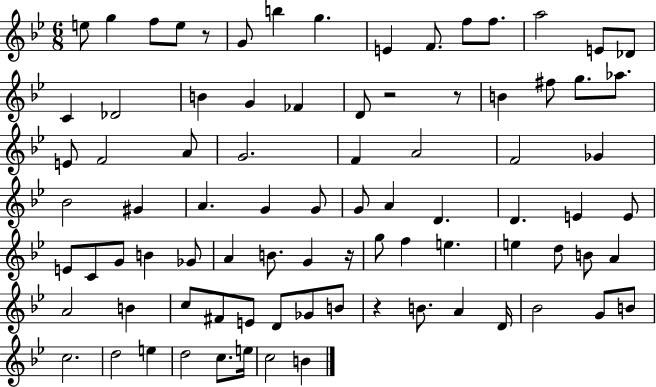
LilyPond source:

{
  \clef treble
  \numericTimeSignature
  \time 6/8
  \key bes \major
  e''8 g''4 f''8 e''8 r8 | g'8 b''4 g''4. | e'4 f'8. f''8 f''8. | a''2 e'8 des'8 | \break c'4 des'2 | b'4 g'4 fes'4 | d'8 r2 r8 | b'4 fis''8 g''8. aes''8. | \break e'8 f'2 a'8 | g'2. | f'4 a'2 | f'2 ges'4 | \break bes'2 gis'4 | a'4. g'4 g'8 | g'8 a'4 d'4. | d'4. e'4 e'8 | \break e'8 c'8 g'8 b'4 ges'8 | a'4 b'8. g'4 r16 | g''8 f''4 e''4. | e''4 d''8 b'8 a'4 | \break a'2 b'4 | c''8 fis'8 e'8 d'8 ges'8 b'8 | r4 b'8. a'4 d'16 | bes'2 g'8 b'8 | \break c''2. | d''2 e''4 | d''2 c''8. e''16 | c''2 b'4 | \break \bar "|."
}